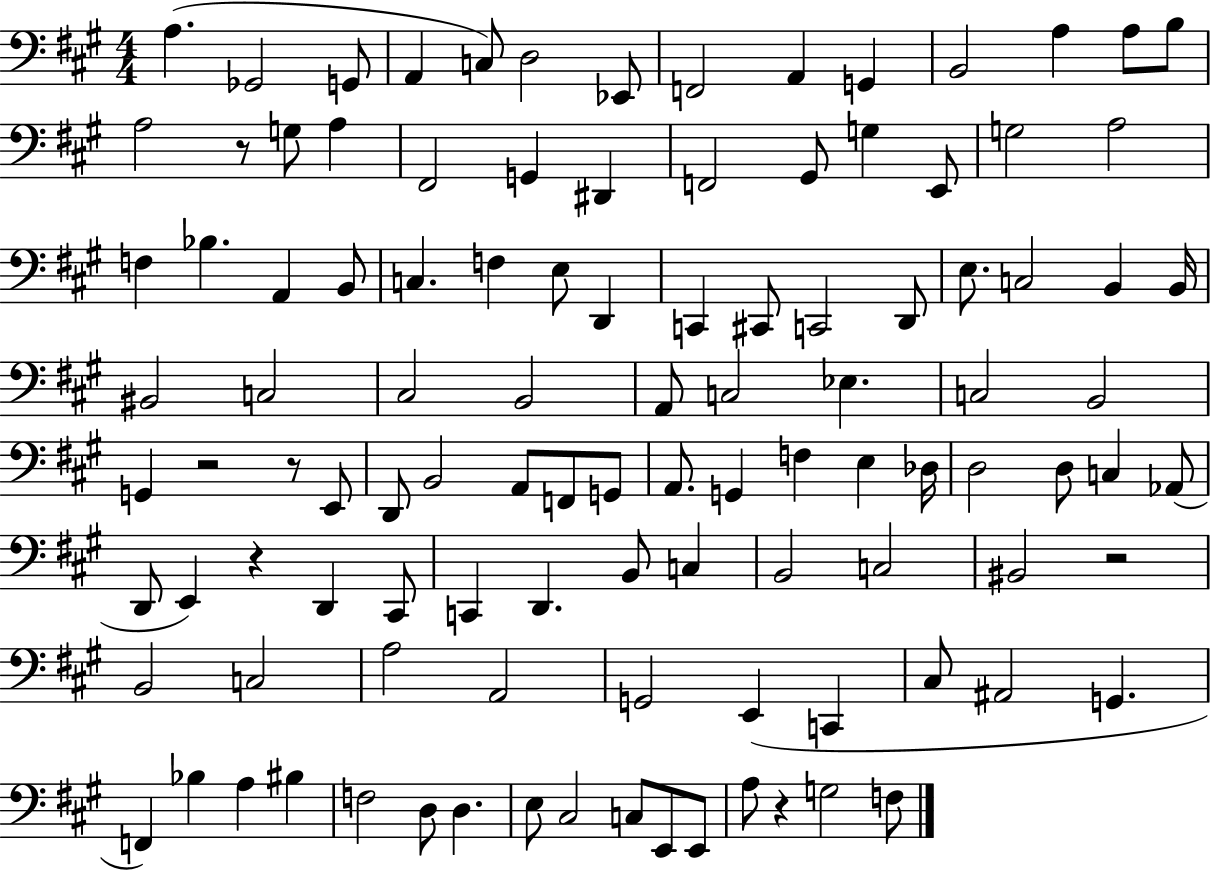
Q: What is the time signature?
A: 4/4